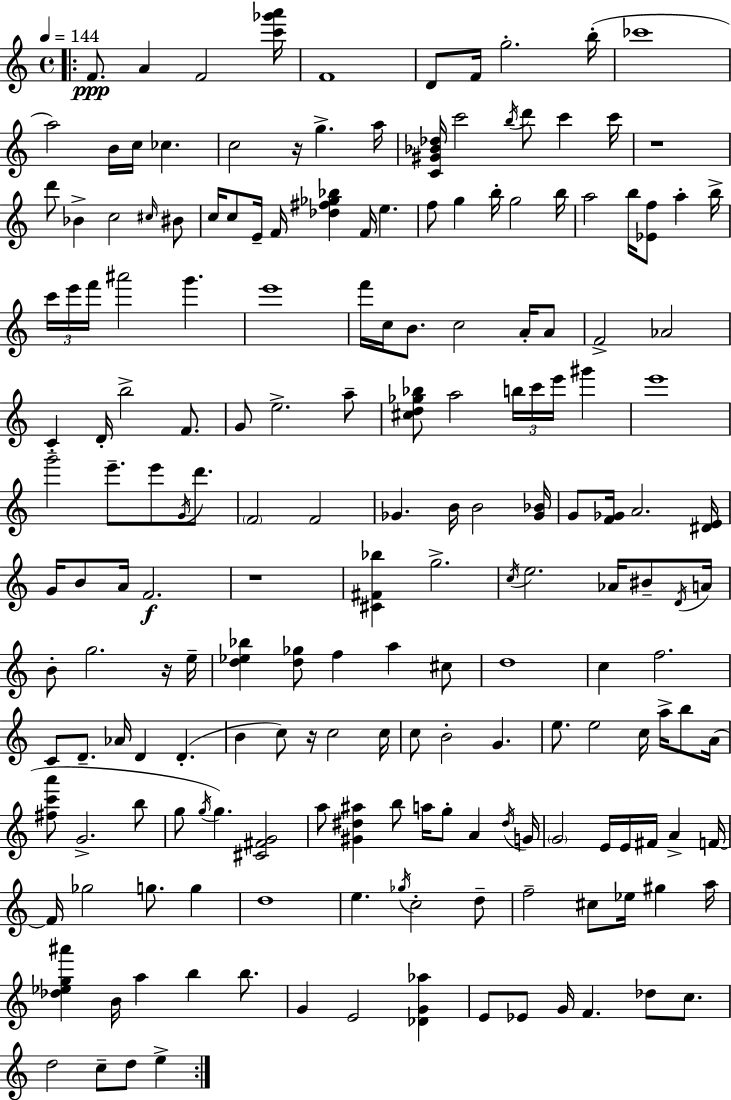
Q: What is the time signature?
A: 4/4